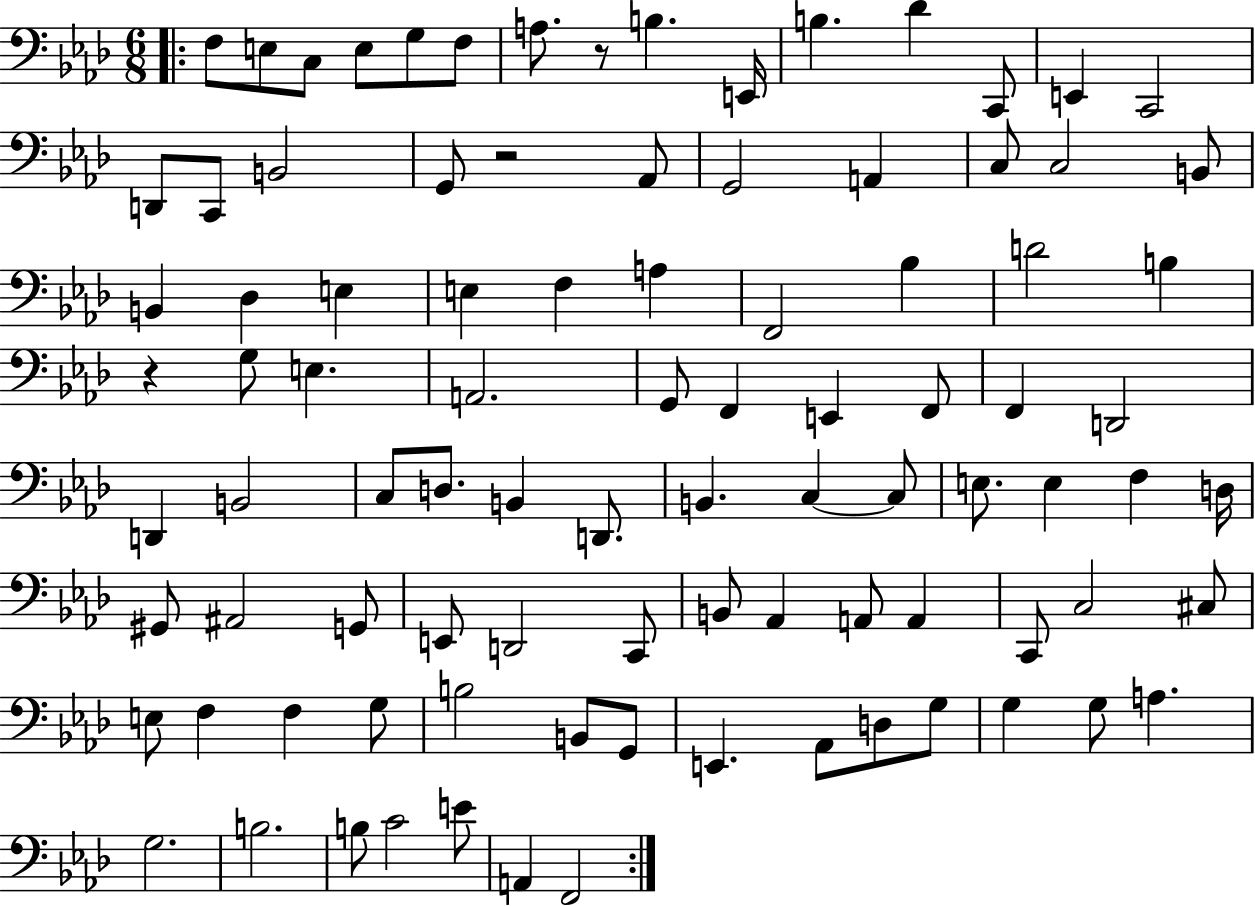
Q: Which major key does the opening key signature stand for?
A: Ab major